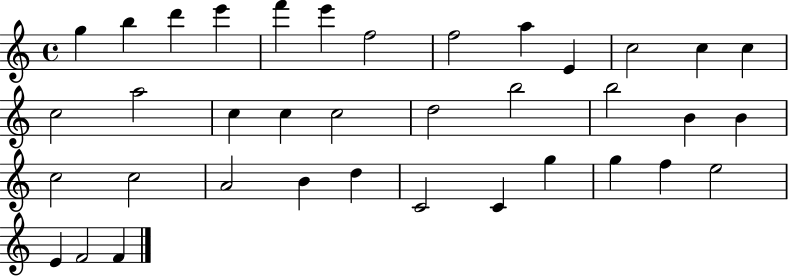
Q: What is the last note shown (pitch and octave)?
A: F4